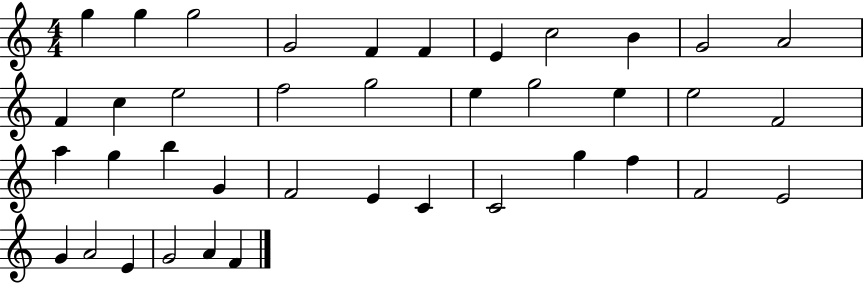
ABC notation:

X:1
T:
M:4/4
L:1/8
K:C
g2 g2 g4 | G4 F2 F2 | E2 c4 B2 | G4 A4 |
F2 c2 e4 | f4 g4 | e2 g4 e2 | e4 F4 |
a2 g2 b2 G2 | F4 E2 C2 | C4 g2 f2 | F4 E4 |
G2 A4 E2 | G4 A2 F2 |]